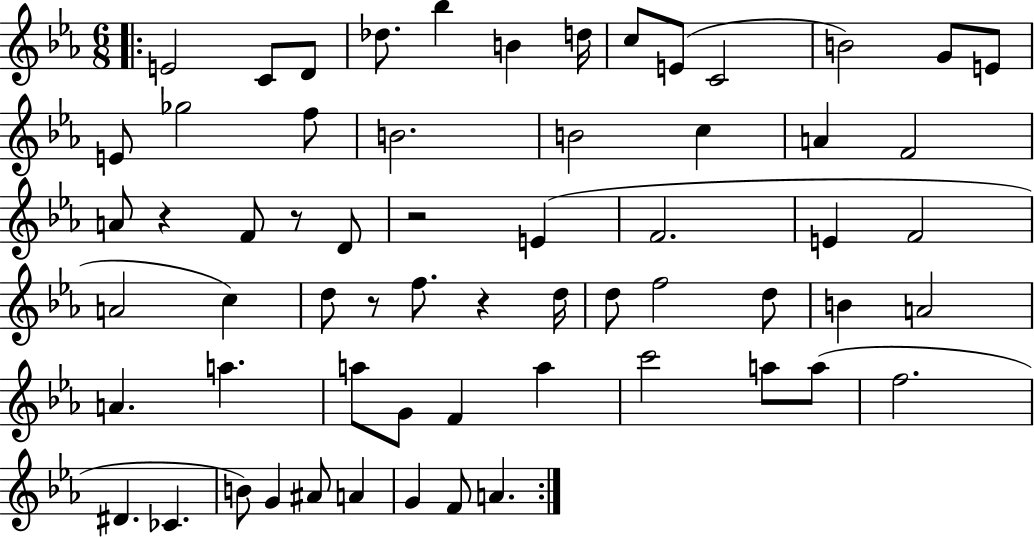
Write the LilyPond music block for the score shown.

{
  \clef treble
  \numericTimeSignature
  \time 6/8
  \key ees \major
  \repeat volta 2 { \bar ".|:" e'2 c'8 d'8 | des''8. bes''4 b'4 d''16 | c''8 e'8( c'2 | b'2) g'8 e'8 | \break e'8 ges''2 f''8 | b'2. | b'2 c''4 | a'4 f'2 | \break a'8 r4 f'8 r8 d'8 | r2 e'4( | f'2. | e'4 f'2 | \break a'2 c''4) | d''8 r8 f''8. r4 d''16 | d''8 f''2 d''8 | b'4 a'2 | \break a'4. a''4. | a''8 g'8 f'4 a''4 | c'''2 a''8 a''8( | f''2. | \break dis'4. ces'4. | b'8) g'4 ais'8 a'4 | g'4 f'8 a'4. | }
}